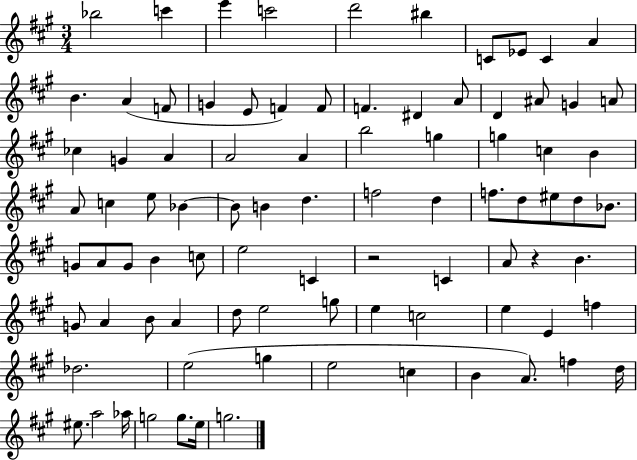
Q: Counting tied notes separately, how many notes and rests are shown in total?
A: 88